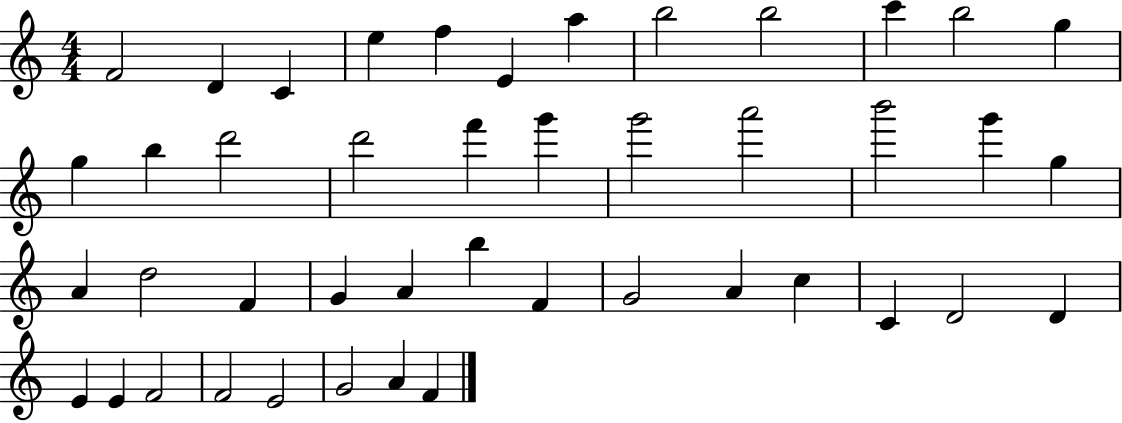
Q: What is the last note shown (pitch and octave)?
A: F4